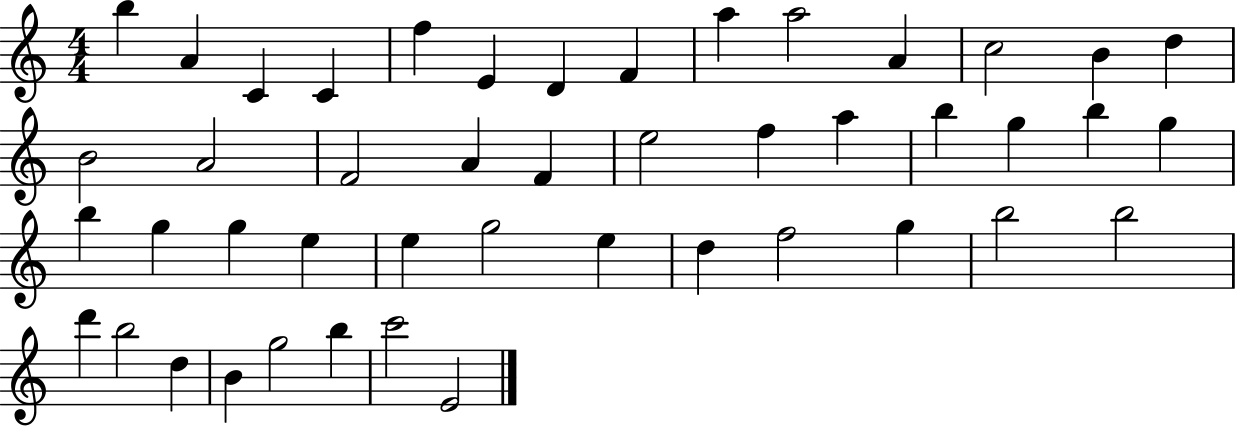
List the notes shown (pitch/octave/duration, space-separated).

B5/q A4/q C4/q C4/q F5/q E4/q D4/q F4/q A5/q A5/h A4/q C5/h B4/q D5/q B4/h A4/h F4/h A4/q F4/q E5/h F5/q A5/q B5/q G5/q B5/q G5/q B5/q G5/q G5/q E5/q E5/q G5/h E5/q D5/q F5/h G5/q B5/h B5/h D6/q B5/h D5/q B4/q G5/h B5/q C6/h E4/h